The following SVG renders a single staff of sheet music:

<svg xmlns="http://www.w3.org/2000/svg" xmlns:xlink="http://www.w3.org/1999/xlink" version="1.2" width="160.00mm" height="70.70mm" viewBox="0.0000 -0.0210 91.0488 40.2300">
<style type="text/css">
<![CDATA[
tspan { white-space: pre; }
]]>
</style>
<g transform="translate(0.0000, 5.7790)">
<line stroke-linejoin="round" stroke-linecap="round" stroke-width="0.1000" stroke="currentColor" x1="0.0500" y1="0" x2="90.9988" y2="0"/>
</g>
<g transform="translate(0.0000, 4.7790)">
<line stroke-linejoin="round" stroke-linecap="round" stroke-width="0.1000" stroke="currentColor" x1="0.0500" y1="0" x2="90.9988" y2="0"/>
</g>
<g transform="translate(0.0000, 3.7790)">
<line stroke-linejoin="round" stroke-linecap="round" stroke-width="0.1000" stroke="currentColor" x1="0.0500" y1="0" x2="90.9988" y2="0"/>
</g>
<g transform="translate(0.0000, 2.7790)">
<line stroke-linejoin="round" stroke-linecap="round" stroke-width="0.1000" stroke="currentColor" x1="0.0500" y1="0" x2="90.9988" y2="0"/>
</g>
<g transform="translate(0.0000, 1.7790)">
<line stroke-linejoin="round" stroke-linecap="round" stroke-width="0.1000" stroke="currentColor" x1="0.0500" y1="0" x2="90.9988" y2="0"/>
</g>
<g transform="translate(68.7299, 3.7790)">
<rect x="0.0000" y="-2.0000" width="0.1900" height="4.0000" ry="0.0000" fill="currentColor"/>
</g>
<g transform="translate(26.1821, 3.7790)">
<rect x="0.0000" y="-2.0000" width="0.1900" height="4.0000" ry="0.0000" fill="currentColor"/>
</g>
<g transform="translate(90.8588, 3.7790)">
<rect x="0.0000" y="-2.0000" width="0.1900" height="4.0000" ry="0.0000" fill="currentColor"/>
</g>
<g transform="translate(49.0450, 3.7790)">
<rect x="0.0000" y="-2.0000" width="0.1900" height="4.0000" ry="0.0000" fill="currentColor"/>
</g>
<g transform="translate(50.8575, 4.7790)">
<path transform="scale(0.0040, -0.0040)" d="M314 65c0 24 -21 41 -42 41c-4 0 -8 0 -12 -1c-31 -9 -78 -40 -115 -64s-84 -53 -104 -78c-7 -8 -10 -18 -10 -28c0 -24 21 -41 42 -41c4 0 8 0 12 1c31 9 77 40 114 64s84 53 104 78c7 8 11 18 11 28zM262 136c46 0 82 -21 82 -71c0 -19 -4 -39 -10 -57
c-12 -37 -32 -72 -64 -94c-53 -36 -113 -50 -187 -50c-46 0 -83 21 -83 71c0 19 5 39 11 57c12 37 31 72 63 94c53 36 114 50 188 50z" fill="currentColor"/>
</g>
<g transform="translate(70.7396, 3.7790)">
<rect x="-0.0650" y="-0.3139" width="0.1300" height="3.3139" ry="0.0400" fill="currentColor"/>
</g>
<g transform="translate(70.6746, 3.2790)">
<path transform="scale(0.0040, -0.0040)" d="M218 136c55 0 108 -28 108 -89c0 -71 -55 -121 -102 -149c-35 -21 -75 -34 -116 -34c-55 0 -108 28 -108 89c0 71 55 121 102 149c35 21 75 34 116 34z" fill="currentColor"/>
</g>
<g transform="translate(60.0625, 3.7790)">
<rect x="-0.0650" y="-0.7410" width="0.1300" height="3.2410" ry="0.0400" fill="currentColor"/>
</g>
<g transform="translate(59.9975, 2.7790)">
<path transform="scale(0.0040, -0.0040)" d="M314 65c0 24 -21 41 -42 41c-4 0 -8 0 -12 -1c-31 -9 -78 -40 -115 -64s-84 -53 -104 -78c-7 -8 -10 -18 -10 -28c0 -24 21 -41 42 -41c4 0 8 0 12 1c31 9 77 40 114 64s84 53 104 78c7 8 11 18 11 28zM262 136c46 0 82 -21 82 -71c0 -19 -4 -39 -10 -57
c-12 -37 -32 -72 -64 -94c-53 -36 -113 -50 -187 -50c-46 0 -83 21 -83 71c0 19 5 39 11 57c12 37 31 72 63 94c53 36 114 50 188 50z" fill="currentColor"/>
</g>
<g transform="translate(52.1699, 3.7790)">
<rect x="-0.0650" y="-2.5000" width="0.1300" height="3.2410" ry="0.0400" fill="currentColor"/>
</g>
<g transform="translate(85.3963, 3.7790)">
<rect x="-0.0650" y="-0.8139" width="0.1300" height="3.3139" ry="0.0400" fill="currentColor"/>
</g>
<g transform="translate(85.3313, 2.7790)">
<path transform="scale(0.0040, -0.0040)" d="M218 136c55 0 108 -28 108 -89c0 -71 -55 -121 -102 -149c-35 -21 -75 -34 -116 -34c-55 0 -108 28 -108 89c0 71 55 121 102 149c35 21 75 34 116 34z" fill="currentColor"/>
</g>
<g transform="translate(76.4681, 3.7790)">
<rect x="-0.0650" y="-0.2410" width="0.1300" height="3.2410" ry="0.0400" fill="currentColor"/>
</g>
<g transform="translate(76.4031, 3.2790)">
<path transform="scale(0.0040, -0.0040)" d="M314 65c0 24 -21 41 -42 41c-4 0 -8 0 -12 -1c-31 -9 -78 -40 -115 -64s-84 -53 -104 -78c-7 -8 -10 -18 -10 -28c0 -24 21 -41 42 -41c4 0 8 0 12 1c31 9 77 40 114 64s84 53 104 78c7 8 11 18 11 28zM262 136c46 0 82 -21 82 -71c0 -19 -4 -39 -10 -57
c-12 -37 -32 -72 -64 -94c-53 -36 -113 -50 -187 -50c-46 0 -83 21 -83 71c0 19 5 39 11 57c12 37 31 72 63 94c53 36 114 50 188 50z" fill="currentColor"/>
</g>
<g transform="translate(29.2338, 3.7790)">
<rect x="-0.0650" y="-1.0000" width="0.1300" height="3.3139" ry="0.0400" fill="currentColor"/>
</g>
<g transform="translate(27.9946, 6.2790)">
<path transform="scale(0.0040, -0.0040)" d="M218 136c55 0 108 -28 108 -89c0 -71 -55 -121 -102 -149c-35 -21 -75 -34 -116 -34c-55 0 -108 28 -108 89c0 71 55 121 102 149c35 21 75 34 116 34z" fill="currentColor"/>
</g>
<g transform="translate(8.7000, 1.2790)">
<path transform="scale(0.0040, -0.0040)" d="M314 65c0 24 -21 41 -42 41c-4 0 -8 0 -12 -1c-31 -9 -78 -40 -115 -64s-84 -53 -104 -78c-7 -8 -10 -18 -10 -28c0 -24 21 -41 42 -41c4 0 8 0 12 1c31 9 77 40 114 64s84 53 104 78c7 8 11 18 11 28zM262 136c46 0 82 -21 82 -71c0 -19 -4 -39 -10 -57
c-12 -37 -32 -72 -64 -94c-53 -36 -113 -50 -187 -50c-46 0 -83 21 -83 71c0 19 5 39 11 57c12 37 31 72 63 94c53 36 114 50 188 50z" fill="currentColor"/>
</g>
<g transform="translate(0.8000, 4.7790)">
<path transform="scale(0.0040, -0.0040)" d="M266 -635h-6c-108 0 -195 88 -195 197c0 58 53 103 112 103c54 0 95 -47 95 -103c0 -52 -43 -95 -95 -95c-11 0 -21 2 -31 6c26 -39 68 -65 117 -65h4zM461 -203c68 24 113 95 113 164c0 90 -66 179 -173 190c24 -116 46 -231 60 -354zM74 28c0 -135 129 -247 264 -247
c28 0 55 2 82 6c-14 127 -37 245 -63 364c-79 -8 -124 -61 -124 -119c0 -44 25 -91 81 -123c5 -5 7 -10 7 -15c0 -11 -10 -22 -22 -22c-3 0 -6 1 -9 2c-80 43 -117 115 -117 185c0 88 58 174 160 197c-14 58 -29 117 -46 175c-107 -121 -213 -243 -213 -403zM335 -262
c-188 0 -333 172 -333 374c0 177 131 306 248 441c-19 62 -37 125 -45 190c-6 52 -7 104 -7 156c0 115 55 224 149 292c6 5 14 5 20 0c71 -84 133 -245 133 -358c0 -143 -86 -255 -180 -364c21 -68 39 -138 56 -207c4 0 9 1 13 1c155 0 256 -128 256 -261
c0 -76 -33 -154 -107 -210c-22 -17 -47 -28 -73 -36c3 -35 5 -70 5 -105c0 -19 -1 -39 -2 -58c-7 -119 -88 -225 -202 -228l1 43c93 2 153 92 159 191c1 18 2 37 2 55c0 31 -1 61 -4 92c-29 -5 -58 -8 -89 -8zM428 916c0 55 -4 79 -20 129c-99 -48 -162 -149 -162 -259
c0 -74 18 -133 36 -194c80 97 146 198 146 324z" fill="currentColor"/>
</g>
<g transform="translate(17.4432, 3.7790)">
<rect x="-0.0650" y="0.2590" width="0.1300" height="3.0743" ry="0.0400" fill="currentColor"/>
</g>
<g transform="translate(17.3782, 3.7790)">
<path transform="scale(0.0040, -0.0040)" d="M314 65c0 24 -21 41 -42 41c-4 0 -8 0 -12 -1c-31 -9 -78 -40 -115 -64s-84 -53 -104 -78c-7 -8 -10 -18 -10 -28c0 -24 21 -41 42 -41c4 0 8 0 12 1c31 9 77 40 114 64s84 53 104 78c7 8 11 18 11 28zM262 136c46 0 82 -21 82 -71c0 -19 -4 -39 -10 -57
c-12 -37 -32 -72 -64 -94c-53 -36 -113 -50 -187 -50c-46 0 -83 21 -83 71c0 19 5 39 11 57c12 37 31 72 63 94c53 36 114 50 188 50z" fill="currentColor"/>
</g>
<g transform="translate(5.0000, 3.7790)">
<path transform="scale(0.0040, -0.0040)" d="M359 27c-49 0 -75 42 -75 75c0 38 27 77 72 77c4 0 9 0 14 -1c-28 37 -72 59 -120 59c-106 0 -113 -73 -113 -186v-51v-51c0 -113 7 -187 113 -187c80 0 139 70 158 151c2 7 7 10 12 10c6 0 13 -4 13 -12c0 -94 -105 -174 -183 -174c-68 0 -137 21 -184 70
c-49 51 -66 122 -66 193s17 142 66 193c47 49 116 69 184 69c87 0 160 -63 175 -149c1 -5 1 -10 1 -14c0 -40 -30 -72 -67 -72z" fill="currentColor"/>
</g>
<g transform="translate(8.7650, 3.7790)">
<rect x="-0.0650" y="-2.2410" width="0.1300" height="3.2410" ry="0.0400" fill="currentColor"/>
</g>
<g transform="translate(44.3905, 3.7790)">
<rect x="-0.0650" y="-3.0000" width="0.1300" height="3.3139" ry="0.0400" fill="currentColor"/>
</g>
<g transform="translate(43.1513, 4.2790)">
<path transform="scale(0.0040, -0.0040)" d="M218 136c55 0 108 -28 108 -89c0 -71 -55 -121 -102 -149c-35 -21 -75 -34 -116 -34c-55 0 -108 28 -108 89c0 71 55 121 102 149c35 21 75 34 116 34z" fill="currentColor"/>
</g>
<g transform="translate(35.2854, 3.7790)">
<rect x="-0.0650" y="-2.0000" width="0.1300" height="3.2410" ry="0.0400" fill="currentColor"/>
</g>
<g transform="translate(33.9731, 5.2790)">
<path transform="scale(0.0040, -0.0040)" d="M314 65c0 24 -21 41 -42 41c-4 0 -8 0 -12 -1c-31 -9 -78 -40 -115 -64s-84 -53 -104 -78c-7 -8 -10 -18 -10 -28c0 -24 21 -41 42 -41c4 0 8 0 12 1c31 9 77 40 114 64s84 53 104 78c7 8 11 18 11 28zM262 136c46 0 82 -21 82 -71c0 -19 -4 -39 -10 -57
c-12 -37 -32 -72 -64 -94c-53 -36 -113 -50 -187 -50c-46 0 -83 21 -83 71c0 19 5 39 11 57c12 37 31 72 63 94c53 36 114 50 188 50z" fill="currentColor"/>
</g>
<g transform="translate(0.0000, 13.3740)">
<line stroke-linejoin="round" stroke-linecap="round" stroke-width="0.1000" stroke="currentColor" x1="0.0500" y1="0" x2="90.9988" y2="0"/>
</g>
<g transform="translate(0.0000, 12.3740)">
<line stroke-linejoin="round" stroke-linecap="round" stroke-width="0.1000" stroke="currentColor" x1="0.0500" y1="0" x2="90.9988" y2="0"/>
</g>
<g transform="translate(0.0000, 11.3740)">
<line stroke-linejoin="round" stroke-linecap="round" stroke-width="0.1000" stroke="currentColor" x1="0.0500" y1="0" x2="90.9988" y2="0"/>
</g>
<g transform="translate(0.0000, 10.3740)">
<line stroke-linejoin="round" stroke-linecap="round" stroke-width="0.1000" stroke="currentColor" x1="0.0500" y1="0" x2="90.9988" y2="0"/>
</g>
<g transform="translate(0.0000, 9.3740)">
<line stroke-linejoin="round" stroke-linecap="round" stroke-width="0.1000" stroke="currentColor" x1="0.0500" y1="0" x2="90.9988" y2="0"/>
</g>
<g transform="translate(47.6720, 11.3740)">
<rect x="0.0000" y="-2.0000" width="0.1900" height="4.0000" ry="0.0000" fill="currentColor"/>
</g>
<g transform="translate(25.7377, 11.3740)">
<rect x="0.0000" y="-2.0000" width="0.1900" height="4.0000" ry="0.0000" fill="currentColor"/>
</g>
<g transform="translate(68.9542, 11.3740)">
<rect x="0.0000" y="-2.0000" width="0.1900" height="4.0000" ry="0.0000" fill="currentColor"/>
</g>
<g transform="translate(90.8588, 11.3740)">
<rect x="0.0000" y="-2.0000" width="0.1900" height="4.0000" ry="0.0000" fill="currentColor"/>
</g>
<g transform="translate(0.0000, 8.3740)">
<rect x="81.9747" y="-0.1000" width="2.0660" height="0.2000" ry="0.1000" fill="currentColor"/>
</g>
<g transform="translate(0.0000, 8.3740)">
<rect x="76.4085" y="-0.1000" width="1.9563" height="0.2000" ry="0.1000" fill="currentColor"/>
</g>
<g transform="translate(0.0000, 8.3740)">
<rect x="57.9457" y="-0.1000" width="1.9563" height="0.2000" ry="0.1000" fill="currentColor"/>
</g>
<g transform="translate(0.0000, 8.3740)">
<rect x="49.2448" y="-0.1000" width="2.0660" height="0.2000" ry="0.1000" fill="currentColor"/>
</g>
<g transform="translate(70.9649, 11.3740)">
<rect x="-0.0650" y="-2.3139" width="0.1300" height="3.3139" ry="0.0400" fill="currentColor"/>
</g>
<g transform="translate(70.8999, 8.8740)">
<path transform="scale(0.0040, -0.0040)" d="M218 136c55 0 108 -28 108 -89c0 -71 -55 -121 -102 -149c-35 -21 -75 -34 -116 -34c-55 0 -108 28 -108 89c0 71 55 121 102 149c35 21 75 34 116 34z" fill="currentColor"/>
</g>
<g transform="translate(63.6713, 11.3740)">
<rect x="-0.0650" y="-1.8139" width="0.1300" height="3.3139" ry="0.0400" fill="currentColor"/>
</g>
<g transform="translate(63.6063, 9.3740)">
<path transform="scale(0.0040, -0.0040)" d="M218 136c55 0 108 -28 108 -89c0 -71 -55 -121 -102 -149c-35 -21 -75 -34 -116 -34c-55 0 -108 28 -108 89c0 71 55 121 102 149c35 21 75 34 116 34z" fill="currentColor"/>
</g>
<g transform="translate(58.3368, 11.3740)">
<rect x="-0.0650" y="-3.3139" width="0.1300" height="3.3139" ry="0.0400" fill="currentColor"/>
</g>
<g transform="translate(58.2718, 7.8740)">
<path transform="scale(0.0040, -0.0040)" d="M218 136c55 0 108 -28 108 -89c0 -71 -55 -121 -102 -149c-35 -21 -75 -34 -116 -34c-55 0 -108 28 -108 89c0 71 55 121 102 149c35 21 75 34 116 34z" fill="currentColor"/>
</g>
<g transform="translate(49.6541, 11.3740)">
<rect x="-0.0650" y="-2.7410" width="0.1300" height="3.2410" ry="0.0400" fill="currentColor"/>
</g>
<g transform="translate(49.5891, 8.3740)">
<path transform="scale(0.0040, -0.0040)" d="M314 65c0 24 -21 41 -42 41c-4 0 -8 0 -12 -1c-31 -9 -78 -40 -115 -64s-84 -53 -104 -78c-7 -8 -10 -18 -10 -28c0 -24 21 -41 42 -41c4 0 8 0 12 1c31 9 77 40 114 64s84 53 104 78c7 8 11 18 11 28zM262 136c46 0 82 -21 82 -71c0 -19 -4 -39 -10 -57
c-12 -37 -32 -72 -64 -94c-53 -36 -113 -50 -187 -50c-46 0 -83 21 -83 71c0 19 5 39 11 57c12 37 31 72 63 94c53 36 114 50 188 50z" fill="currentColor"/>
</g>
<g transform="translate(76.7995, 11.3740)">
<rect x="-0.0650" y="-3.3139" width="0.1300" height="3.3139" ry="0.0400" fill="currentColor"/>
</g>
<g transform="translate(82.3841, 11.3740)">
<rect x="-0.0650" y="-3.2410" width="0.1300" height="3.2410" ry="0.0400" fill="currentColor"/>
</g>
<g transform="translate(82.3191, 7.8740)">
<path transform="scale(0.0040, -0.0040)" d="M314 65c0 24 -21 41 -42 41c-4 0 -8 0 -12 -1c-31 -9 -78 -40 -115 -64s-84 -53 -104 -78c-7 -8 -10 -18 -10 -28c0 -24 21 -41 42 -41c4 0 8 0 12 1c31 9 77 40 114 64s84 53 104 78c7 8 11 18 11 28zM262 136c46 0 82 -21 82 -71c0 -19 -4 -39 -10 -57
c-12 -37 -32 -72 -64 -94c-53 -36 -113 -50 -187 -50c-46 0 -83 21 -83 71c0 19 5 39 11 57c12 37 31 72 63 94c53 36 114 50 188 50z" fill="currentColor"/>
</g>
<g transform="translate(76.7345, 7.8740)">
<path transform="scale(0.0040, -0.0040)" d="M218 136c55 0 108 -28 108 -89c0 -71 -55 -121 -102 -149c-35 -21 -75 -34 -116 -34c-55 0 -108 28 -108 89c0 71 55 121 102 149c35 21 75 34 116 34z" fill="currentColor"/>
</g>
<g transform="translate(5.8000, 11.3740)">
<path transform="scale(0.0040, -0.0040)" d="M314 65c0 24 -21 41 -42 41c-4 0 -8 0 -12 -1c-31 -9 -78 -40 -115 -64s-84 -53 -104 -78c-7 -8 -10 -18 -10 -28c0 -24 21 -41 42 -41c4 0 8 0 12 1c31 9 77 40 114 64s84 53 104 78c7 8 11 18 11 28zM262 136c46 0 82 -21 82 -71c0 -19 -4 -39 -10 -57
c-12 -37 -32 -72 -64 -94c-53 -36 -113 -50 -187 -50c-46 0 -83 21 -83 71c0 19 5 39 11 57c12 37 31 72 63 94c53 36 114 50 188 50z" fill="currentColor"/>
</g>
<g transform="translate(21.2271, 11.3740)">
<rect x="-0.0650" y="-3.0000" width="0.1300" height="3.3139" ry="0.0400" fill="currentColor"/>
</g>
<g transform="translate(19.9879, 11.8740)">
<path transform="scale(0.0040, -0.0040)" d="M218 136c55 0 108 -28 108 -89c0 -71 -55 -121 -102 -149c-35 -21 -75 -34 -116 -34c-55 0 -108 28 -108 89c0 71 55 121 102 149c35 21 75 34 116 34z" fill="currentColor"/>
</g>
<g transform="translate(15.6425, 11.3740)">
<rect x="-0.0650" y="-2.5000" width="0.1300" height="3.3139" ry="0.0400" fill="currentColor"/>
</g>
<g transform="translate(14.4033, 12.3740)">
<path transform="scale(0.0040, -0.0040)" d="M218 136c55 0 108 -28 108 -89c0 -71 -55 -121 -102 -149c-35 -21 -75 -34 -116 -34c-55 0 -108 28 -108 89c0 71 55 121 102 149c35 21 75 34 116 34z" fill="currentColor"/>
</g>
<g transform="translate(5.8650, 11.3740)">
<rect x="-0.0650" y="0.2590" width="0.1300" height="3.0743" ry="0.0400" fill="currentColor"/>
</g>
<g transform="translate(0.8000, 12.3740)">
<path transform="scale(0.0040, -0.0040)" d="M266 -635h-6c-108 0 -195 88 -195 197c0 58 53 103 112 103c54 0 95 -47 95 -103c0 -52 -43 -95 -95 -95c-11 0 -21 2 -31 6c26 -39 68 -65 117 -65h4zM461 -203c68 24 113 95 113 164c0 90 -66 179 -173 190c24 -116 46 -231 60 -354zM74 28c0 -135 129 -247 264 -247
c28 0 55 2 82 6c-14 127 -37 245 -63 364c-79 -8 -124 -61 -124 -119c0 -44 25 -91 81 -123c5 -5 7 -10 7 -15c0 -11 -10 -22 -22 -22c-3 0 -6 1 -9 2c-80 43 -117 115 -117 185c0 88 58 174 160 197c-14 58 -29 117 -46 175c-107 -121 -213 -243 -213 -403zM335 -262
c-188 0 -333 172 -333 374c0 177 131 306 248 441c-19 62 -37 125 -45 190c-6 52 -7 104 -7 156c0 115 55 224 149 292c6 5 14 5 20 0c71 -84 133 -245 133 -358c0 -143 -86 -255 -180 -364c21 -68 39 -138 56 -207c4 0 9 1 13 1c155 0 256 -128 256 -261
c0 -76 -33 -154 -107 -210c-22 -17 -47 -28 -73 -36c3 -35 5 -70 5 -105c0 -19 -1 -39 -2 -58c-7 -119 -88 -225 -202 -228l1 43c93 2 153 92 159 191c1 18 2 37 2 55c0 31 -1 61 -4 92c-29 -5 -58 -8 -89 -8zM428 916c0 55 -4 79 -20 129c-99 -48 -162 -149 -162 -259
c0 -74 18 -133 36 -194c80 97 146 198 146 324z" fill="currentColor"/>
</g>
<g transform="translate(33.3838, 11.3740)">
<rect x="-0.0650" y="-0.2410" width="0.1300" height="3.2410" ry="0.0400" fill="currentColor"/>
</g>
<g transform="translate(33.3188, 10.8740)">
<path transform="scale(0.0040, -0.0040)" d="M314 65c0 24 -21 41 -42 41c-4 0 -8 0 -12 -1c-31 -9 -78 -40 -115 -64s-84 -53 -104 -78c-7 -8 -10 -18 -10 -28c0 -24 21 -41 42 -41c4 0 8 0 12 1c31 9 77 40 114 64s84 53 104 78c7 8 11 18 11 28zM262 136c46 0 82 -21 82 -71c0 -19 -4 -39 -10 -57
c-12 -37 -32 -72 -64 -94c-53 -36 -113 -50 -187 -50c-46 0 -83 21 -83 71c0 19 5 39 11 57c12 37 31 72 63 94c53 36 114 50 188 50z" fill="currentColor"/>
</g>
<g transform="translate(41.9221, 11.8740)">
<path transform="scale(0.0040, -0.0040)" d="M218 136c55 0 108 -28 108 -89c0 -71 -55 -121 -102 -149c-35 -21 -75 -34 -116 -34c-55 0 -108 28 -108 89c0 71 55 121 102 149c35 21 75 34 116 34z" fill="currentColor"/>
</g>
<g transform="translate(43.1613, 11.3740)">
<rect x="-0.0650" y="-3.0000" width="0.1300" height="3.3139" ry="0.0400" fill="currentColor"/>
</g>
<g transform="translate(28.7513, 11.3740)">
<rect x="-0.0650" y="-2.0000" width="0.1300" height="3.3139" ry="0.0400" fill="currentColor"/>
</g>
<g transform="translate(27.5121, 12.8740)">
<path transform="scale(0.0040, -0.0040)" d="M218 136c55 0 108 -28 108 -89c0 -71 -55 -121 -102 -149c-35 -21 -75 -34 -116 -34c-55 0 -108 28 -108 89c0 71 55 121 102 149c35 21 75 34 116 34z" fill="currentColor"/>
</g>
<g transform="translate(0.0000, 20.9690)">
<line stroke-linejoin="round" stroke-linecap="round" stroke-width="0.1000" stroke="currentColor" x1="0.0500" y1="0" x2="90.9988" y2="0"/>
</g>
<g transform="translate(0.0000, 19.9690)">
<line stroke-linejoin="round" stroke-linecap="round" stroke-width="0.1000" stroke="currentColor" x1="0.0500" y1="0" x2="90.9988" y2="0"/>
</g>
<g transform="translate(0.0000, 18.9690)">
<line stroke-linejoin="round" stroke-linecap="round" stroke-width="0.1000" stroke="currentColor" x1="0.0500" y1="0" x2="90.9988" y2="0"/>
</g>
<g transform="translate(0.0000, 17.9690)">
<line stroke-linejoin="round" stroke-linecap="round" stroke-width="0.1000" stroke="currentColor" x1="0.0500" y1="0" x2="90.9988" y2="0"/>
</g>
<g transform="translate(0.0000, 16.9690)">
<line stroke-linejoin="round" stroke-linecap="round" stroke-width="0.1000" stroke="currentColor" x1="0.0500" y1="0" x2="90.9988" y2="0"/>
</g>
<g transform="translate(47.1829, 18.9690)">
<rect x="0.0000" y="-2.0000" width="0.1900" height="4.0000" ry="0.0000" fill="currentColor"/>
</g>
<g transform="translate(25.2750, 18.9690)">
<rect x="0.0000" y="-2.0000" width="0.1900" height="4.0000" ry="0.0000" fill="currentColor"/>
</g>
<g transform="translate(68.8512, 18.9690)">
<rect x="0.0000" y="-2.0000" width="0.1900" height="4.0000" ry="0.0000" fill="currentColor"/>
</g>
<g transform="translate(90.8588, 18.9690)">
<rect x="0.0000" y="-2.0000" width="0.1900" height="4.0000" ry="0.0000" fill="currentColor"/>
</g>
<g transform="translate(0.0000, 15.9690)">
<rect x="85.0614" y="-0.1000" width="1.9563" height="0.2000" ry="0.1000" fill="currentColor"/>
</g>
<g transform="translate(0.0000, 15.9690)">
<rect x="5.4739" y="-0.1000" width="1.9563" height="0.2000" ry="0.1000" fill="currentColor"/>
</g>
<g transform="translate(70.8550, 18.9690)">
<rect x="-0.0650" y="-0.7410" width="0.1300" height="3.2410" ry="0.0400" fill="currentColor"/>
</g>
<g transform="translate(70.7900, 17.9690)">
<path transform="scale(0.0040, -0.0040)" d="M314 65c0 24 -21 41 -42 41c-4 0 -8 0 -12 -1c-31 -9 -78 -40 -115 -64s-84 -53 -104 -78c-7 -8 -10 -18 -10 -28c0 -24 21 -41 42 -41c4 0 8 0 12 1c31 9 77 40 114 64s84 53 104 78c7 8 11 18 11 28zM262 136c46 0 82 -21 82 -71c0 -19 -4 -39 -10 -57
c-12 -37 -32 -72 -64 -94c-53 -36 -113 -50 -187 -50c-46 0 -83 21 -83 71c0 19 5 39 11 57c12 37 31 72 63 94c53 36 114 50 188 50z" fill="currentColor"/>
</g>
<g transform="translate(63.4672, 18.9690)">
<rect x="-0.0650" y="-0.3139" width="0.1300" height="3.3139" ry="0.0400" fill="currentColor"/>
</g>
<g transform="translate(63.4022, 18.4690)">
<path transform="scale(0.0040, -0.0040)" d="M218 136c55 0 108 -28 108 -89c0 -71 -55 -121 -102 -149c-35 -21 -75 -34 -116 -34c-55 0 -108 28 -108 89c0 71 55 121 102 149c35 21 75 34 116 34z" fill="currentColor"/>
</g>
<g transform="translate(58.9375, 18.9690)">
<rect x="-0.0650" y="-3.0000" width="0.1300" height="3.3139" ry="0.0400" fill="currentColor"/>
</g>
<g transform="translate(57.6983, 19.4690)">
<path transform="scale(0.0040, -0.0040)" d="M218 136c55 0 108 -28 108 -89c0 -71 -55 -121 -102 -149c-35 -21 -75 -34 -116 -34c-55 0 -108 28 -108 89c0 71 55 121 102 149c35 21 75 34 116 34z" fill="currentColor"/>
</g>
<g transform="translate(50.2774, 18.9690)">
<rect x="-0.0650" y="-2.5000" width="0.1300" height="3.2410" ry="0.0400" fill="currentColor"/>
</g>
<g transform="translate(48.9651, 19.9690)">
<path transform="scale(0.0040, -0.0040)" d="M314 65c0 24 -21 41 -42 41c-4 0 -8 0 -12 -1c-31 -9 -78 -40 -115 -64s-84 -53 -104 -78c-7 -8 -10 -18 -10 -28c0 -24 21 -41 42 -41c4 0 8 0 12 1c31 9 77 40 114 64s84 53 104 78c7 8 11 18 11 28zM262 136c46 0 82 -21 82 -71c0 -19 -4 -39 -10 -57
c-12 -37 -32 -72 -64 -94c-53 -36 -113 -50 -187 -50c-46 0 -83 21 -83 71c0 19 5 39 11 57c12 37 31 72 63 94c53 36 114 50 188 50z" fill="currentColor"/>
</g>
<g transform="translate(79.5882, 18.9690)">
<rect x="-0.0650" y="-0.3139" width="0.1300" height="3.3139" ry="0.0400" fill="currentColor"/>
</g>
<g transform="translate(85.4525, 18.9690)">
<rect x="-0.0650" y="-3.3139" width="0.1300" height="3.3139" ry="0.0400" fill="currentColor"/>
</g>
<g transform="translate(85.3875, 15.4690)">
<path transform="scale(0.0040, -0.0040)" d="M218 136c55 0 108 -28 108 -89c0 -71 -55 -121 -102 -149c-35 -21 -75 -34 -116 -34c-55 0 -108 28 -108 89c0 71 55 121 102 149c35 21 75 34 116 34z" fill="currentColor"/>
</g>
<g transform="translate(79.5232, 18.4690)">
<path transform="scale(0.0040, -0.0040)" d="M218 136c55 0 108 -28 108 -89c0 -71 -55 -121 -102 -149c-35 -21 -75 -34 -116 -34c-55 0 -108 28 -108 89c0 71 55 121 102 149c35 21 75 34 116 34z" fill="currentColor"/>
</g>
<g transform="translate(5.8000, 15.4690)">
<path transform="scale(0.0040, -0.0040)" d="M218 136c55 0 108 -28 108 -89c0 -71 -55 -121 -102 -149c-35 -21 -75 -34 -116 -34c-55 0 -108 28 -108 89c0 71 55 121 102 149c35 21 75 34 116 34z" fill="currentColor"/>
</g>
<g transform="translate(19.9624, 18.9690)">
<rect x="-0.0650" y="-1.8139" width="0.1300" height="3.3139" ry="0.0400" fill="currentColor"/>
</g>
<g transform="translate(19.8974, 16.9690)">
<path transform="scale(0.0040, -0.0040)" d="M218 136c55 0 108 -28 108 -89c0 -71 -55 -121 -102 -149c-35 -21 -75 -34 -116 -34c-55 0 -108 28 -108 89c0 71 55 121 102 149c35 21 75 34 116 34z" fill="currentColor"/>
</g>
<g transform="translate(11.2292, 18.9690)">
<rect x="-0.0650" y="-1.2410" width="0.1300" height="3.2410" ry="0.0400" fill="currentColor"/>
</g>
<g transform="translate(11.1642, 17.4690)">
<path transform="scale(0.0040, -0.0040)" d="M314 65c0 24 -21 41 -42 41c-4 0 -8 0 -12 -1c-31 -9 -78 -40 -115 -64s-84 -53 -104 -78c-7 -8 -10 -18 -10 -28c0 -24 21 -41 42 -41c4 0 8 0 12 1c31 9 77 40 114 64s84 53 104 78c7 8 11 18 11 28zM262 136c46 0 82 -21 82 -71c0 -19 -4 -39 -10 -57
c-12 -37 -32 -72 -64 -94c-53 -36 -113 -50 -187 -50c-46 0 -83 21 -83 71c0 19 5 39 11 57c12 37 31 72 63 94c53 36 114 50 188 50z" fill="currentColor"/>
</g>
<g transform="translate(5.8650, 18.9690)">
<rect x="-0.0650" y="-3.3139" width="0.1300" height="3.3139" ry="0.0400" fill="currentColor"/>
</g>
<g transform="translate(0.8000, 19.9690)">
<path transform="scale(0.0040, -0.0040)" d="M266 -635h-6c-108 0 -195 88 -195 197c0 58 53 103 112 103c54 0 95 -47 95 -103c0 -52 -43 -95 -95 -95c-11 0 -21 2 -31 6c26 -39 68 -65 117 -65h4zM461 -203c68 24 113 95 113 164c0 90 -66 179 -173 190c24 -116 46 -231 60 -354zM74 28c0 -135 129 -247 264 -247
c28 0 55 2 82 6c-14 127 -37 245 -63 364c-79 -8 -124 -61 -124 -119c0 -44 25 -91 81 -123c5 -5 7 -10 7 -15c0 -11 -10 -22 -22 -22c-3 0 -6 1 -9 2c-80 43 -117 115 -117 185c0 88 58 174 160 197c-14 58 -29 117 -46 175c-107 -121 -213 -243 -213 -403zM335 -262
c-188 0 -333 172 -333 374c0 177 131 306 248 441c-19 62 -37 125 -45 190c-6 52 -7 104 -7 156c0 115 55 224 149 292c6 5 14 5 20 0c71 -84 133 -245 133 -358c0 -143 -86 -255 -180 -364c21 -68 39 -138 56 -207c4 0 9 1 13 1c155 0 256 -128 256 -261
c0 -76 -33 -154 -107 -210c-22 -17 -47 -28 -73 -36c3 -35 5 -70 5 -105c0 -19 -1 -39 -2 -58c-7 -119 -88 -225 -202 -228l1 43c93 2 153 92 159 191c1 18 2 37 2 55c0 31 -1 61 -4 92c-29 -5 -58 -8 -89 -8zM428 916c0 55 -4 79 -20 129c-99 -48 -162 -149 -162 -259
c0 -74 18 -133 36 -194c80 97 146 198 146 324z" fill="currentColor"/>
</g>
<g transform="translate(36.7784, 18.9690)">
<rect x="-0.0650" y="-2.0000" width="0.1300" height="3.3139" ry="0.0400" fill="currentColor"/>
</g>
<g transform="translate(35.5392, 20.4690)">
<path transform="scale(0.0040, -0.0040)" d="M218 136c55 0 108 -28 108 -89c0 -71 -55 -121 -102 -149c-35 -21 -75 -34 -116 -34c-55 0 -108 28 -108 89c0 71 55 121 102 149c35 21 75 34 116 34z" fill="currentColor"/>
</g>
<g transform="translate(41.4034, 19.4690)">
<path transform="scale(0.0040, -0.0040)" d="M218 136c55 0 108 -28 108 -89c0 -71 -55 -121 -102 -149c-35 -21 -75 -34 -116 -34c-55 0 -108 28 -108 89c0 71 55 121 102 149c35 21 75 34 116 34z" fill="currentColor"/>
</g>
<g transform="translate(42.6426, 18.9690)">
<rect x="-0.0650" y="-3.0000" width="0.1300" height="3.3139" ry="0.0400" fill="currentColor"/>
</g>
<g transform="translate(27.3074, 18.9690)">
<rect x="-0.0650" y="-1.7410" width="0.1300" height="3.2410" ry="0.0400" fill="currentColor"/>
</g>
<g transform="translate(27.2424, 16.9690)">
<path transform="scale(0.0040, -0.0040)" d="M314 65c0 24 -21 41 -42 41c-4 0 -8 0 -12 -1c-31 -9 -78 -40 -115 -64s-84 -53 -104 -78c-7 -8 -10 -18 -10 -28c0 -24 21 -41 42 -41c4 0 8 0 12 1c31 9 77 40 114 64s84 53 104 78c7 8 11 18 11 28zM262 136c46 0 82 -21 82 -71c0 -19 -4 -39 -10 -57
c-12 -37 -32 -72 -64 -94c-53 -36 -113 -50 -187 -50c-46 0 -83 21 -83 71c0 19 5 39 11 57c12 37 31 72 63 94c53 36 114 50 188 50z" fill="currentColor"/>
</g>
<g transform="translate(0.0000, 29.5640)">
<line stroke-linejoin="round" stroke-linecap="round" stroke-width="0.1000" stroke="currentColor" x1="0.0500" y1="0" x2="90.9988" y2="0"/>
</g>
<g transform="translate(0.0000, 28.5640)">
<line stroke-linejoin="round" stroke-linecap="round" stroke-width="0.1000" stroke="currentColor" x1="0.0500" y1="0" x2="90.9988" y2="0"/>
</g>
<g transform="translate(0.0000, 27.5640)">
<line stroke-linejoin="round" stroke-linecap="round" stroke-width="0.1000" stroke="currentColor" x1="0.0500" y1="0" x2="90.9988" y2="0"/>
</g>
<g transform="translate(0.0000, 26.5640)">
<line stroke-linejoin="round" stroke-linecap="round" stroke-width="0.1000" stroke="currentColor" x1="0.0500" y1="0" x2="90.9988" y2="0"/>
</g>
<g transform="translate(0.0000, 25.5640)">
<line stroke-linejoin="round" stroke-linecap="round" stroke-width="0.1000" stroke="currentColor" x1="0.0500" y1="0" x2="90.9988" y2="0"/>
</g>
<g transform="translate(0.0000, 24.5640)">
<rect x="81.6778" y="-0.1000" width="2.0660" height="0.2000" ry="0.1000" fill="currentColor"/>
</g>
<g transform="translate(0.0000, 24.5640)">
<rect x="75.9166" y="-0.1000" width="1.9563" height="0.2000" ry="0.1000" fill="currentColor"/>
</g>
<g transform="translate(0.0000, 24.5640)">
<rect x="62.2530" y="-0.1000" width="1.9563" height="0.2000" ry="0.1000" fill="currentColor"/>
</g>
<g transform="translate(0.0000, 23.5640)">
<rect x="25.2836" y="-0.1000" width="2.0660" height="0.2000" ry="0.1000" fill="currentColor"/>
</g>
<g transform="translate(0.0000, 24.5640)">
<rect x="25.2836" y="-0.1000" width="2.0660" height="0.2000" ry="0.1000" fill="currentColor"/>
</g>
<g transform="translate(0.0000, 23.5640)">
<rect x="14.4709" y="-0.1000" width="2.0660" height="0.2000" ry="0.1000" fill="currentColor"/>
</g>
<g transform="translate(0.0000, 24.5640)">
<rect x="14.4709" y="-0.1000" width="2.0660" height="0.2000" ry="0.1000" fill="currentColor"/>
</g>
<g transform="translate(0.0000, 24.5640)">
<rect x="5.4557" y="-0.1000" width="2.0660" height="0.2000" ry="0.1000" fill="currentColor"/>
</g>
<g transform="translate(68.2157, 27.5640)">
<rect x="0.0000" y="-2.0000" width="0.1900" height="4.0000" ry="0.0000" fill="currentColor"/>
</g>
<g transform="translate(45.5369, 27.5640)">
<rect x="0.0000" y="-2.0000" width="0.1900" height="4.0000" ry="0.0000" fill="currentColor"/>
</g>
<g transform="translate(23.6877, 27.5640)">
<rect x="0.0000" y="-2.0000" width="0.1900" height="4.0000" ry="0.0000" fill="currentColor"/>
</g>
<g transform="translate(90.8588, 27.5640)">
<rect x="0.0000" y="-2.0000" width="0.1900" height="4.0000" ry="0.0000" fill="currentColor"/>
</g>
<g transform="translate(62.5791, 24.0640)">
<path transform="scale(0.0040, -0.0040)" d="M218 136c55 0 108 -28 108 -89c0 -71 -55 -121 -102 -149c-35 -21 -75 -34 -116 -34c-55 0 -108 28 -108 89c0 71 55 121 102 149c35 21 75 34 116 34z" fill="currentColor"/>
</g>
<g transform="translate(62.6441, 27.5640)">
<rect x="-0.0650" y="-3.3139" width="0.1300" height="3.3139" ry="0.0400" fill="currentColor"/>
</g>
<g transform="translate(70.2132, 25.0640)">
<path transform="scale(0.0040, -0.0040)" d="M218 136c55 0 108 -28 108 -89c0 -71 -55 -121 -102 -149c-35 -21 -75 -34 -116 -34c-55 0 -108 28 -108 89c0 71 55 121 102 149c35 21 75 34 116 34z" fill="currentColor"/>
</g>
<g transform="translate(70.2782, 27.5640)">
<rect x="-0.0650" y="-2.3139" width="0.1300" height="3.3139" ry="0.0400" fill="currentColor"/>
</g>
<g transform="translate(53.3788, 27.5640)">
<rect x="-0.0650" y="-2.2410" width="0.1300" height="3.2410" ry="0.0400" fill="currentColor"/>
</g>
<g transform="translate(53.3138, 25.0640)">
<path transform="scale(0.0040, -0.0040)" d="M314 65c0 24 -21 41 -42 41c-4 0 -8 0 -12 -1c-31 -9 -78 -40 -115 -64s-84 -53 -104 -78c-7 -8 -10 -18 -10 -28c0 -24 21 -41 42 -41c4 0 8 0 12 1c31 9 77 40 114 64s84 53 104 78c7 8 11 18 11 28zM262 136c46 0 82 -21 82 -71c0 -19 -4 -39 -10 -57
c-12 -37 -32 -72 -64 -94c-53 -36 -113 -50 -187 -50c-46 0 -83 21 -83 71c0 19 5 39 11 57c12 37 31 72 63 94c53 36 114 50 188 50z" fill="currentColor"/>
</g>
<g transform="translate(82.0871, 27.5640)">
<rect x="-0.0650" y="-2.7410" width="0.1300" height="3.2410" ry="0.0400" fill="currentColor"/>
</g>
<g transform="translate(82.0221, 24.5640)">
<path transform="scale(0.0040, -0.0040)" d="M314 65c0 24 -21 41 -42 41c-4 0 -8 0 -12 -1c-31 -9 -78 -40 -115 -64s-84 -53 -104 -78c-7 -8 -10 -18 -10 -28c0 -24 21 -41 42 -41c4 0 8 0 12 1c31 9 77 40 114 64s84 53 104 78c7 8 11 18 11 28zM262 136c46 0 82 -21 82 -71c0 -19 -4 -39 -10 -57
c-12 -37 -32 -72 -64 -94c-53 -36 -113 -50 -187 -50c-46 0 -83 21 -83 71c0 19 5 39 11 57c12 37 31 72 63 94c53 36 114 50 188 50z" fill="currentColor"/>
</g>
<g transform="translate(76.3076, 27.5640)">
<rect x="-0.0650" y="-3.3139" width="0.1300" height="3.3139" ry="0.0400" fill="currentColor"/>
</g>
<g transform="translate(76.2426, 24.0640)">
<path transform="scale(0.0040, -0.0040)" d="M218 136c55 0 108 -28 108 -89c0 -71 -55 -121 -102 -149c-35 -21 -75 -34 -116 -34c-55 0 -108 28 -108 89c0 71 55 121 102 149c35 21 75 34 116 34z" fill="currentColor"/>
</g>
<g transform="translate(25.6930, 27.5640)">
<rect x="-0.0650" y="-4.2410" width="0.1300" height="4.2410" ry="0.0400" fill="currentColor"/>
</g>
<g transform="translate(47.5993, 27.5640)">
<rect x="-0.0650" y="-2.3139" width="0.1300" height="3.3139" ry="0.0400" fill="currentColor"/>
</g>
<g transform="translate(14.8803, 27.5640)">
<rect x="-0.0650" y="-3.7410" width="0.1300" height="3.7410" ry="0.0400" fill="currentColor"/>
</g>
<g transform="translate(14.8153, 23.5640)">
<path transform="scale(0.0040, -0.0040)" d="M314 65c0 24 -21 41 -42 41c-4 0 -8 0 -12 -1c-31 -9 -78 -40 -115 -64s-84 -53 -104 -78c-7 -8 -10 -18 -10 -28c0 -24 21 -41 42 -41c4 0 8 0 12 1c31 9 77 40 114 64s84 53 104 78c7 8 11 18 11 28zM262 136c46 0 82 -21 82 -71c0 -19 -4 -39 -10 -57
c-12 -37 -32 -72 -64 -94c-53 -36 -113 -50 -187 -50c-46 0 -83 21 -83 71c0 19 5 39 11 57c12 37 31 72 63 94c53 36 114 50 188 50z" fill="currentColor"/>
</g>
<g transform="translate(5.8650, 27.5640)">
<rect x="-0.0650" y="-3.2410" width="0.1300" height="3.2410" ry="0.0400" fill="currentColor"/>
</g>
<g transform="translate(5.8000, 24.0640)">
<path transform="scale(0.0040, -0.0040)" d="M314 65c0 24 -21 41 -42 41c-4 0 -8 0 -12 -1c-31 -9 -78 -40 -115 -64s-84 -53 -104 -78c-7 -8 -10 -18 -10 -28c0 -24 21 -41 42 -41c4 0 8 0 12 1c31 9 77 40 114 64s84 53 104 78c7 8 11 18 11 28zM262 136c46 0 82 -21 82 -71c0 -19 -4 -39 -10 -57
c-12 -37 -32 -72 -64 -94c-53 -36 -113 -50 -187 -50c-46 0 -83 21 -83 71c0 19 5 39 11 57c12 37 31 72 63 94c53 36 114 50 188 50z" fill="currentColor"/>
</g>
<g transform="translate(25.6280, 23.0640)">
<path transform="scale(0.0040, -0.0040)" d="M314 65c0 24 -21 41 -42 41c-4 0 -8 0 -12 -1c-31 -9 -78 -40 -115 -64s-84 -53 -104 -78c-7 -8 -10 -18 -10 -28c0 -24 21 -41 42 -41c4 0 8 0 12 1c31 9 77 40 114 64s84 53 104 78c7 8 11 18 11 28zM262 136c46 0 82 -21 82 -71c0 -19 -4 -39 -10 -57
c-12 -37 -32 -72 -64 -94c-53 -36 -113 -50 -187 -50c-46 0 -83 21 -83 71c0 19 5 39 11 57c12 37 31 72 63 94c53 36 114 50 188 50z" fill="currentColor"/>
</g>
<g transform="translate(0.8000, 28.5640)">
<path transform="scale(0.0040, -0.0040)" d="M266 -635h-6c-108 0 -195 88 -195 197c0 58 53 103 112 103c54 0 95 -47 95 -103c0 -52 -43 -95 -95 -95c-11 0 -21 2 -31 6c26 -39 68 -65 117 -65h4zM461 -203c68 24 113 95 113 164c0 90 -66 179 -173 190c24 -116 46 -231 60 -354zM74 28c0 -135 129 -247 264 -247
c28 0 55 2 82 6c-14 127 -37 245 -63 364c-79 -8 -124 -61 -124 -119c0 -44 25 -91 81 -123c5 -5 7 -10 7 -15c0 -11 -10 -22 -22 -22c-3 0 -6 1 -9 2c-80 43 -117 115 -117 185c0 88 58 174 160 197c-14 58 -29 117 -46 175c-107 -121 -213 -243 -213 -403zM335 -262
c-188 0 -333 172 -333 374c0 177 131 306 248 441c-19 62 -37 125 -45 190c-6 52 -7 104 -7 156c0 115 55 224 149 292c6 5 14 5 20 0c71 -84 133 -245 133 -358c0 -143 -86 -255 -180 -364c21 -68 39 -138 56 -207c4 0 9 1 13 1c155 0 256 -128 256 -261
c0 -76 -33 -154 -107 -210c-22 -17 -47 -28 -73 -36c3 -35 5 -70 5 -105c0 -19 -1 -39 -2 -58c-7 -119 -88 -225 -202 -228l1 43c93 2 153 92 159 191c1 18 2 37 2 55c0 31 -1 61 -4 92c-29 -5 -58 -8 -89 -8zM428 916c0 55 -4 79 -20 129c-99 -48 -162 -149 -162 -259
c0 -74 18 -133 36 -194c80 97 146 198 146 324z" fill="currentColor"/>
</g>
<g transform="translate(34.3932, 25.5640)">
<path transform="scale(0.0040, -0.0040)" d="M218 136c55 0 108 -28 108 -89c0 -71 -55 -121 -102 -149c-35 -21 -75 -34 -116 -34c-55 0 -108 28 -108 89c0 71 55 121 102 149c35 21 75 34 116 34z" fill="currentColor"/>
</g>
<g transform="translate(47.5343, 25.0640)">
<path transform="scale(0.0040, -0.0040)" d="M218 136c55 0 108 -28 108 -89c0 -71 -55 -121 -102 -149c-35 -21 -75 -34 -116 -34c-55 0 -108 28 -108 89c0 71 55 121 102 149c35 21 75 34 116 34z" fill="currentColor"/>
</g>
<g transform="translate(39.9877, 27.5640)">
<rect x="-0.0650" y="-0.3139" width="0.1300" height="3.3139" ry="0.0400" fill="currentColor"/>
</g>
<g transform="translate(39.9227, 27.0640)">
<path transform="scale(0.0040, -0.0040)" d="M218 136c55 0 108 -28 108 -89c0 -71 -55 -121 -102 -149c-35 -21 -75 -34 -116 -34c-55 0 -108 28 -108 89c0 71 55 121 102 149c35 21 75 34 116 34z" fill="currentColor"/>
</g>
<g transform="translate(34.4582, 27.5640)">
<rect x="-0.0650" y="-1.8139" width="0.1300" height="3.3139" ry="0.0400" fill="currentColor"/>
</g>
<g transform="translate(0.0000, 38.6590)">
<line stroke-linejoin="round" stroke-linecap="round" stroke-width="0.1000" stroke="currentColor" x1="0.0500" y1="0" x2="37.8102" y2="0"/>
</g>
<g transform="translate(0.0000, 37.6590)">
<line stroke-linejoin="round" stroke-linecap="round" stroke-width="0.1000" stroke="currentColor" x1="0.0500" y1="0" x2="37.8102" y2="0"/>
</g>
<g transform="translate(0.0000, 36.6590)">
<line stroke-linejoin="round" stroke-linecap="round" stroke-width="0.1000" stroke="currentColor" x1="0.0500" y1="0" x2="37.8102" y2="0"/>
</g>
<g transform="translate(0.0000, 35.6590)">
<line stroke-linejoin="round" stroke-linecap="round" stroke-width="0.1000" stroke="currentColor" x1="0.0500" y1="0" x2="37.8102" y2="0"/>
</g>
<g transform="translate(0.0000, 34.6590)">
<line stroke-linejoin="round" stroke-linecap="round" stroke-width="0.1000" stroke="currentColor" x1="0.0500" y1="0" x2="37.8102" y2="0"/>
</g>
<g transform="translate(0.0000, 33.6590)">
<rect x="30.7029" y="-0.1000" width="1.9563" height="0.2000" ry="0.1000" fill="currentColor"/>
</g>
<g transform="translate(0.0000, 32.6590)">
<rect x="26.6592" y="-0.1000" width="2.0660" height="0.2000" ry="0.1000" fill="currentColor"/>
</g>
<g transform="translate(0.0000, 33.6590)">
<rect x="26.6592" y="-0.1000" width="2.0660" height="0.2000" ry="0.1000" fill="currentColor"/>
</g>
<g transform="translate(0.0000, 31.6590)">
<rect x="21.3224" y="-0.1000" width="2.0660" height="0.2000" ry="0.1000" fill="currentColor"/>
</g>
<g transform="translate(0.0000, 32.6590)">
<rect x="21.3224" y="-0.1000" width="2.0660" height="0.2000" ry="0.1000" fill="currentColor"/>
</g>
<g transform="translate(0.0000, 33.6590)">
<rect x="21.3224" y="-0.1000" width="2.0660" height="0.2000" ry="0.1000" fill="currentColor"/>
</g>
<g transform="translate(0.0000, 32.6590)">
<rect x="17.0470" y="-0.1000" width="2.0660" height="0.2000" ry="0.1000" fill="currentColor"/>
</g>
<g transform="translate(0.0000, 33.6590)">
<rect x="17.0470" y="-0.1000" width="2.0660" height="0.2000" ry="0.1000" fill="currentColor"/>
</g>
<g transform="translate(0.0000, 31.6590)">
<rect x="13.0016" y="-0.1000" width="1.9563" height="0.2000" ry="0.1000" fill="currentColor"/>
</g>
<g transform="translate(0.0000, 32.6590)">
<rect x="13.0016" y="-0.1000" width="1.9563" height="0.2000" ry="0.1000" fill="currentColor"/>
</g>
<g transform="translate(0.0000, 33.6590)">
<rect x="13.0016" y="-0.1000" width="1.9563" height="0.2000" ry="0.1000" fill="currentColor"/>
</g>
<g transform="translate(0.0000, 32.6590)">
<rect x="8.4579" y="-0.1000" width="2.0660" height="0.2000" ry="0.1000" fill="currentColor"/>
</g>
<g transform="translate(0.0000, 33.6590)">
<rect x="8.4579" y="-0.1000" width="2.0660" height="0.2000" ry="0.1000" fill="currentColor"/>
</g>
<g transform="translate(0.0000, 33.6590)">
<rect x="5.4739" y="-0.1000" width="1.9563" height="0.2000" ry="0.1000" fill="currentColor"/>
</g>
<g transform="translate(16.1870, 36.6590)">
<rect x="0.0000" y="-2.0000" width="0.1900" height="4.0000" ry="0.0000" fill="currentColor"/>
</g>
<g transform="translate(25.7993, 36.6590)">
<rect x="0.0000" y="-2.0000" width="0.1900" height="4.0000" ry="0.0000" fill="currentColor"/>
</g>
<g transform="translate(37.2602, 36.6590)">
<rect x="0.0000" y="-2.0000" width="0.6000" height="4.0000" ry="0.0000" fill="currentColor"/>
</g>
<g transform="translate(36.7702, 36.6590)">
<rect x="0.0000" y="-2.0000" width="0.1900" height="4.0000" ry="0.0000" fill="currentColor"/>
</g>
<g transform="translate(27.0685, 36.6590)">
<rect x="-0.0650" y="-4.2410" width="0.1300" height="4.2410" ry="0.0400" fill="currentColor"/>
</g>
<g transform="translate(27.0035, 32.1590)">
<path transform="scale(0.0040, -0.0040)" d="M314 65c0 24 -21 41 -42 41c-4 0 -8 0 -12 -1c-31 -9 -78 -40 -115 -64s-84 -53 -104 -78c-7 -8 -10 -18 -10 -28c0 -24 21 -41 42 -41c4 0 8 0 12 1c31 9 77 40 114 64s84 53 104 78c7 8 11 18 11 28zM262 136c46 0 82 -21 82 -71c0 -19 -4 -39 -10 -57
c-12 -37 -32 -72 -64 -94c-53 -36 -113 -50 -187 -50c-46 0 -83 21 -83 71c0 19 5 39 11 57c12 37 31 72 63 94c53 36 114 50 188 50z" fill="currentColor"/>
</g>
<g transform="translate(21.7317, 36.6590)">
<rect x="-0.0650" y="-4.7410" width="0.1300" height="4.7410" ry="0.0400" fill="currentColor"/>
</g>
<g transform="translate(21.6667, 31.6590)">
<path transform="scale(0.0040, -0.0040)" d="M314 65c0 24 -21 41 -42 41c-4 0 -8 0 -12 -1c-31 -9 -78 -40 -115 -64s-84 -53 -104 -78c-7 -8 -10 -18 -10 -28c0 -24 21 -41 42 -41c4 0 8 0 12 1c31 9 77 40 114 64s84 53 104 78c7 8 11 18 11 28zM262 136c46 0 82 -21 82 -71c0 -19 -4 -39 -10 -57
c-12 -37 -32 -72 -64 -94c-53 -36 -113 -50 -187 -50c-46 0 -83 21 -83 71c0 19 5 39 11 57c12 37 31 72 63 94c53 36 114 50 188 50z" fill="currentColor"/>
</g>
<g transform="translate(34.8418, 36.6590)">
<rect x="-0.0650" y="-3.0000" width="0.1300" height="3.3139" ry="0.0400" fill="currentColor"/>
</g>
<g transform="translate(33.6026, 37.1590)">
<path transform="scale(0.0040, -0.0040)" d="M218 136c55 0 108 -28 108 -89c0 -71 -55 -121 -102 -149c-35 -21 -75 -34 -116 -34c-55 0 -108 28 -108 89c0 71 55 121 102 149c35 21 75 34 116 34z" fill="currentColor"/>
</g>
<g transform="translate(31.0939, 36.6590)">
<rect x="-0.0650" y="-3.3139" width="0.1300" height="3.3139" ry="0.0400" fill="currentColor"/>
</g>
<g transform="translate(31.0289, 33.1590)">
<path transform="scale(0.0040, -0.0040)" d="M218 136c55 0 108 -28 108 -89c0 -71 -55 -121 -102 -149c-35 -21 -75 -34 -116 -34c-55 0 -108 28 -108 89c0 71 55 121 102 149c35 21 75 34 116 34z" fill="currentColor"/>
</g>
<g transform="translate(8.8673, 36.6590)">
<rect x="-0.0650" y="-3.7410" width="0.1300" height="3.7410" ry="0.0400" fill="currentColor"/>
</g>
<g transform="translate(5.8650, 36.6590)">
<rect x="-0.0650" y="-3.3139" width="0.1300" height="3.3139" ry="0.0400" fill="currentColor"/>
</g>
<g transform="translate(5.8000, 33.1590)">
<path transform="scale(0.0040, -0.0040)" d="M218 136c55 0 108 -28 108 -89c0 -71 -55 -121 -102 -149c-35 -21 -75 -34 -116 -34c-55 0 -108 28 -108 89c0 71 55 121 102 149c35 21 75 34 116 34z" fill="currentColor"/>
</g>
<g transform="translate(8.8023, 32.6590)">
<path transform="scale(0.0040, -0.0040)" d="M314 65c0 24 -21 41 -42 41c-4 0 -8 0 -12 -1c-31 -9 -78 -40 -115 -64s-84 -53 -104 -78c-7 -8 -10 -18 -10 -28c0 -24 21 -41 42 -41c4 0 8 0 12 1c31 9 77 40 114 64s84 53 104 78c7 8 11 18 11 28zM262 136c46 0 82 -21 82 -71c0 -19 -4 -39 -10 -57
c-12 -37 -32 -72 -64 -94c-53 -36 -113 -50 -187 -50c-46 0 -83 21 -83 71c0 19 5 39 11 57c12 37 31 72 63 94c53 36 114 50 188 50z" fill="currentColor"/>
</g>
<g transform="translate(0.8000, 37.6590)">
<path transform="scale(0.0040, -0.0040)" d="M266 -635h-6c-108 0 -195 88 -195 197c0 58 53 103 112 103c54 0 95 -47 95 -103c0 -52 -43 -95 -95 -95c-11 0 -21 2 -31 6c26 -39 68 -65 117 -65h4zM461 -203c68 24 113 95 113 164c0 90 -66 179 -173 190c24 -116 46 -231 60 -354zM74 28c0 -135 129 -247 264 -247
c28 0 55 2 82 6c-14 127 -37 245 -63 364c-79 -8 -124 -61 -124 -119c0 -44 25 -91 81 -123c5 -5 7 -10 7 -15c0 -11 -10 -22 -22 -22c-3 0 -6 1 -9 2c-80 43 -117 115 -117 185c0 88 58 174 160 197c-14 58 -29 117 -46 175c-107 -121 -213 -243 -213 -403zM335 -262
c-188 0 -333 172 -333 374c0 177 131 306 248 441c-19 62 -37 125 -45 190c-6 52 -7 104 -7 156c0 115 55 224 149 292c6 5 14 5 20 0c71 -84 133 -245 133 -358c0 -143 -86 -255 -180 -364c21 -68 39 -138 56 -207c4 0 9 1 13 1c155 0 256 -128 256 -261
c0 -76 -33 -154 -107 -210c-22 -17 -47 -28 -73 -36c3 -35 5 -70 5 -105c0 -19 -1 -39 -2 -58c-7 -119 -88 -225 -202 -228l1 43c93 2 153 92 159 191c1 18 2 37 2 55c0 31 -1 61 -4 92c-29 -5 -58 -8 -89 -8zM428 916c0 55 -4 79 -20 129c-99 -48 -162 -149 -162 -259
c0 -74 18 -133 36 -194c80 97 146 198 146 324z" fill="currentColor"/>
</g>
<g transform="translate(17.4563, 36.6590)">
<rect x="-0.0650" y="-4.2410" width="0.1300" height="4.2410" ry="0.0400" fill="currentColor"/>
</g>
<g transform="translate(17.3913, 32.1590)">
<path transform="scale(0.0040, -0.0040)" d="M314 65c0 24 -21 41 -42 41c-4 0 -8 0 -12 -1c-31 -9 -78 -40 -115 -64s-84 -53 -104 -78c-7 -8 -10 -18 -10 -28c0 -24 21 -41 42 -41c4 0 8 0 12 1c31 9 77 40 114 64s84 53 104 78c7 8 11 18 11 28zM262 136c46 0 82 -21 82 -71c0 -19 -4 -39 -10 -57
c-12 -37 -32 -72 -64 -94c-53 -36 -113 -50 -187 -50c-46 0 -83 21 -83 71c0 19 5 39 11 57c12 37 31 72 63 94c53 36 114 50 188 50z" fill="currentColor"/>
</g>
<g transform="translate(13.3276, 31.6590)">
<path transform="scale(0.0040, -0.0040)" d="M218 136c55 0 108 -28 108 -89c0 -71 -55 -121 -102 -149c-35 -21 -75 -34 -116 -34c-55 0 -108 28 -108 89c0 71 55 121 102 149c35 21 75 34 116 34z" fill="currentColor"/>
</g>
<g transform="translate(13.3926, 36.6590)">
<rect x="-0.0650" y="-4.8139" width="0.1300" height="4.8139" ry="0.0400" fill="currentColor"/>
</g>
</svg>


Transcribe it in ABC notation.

X:1
T:
M:C
L:1/8
K:C
g4 B4 | D2 F4 A2 | G4 d4 | c2 c4 d2 |
B4 G2 A2 | F2 c4 A2 | a4 b2 f2 | g2 b2 b4 |
b2 e4 f2 | f4 F2 A2 | G4 A2 c2 | d4 c2 b2 |
b4 c'4 | d'4 f2 c2 | g2 g4 b2 | g2 b2 a4 |
b2 c'4 e'2 | d'4 e'4 | d'4 b2 A2 |]